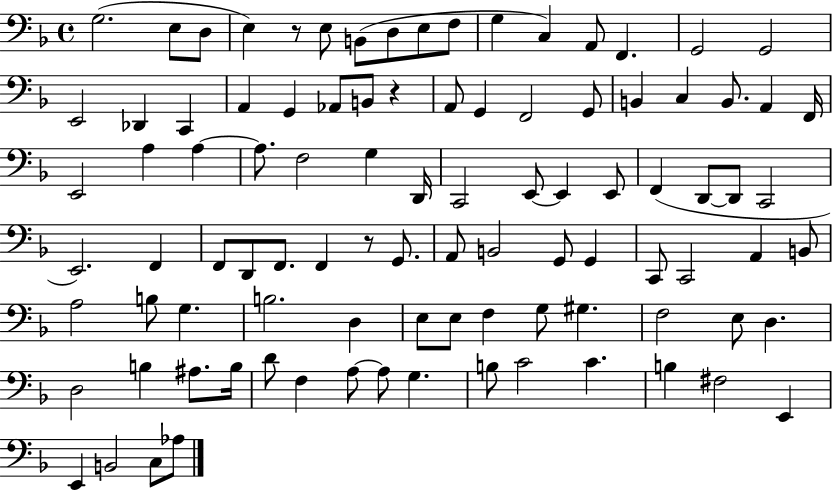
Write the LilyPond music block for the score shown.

{
  \clef bass
  \time 4/4
  \defaultTimeSignature
  \key f \major
  g2.( e8 d8 | e4) r8 e8 b,8( d8 e8 f8 | g4 c4) a,8 f,4. | g,2 g,2 | \break e,2 des,4 c,4 | a,4 g,4 aes,8 b,8 r4 | a,8 g,4 f,2 g,8 | b,4 c4 b,8. a,4 f,16 | \break e,2 a4 a4~ | a8. f2 g4 d,16 | c,2 e,8~ e,4 e,8 | f,4( d,8~ d,8 c,2 | \break e,2.) f,4 | f,8 d,8 f,8. f,4 r8 g,8. | a,8 b,2 g,8 g,4 | c,8 c,2 a,4 b,8 | \break a2 b8 g4. | b2. d4 | e8 e8 f4 g8 gis4. | f2 e8 d4. | \break d2 b4 ais8. b16 | d'8 f4 a8~ a8 g4. | b8 c'2 c'4. | b4 fis2 e,4 | \break e,4 b,2 c8 aes8 | \bar "|."
}